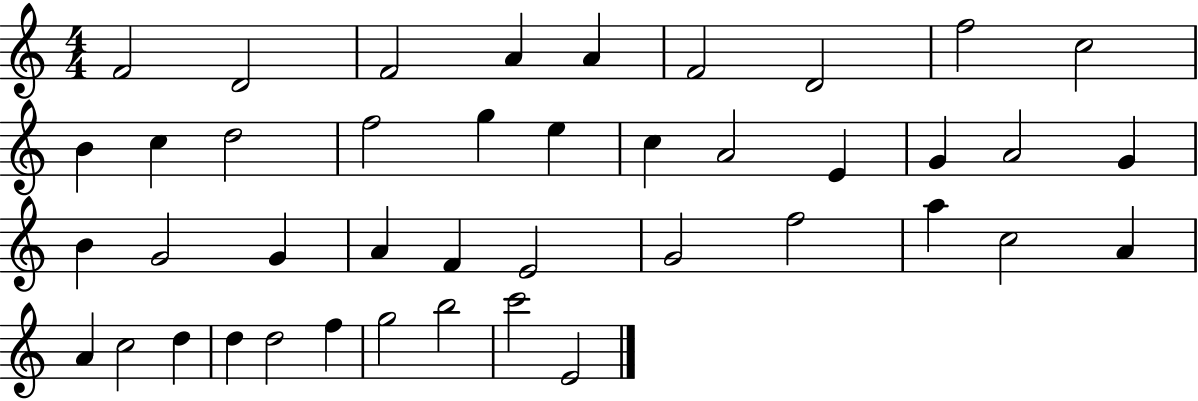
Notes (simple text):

F4/h D4/h F4/h A4/q A4/q F4/h D4/h F5/h C5/h B4/q C5/q D5/h F5/h G5/q E5/q C5/q A4/h E4/q G4/q A4/h G4/q B4/q G4/h G4/q A4/q F4/q E4/h G4/h F5/h A5/q C5/h A4/q A4/q C5/h D5/q D5/q D5/h F5/q G5/h B5/h C6/h E4/h